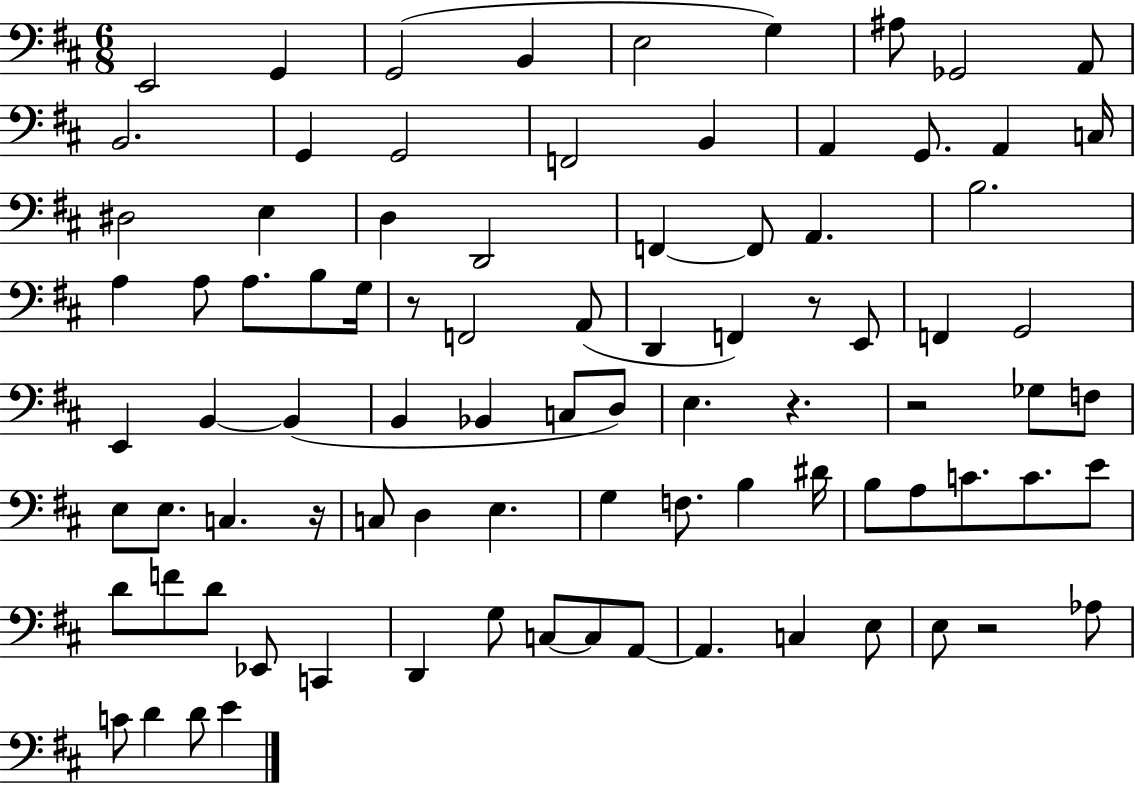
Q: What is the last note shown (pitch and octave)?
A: E4